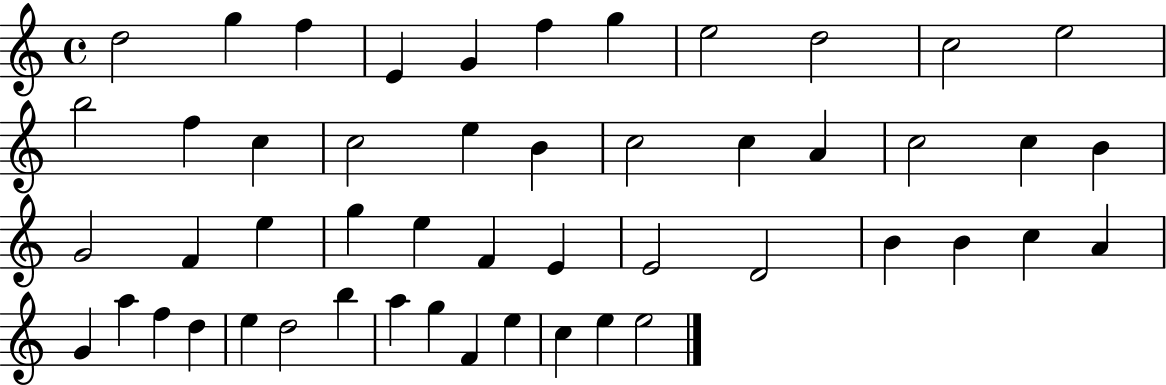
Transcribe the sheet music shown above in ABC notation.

X:1
T:
M:C
L:1/8
K:C
d4 g2 f2 | E2 G2 f2 g2 | e4 d4 | c4 e4 |
b4 f2 c2 | c4 e2 B2 | c4 c2 A2 | c4 c2 B2 |
G4 F2 e2 | g2 e2 F2 E2 | E4 D4 | B2 B2 c2 A2 |
G2 a2 f2 d2 | e2 d4 b2 | a2 g2 F2 e2 | c2 e2 e4 |]